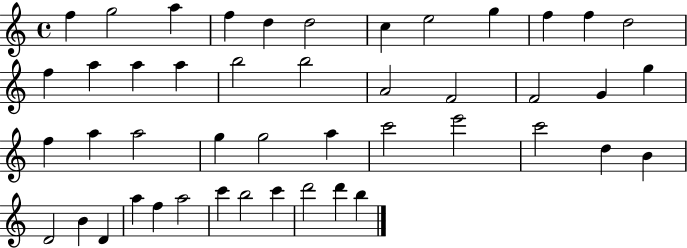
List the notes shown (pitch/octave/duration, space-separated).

F5/q G5/h A5/q F5/q D5/q D5/h C5/q E5/h G5/q F5/q F5/q D5/h F5/q A5/q A5/q A5/q B5/h B5/h A4/h F4/h F4/h G4/q G5/q F5/q A5/q A5/h G5/q G5/h A5/q C6/h E6/h C6/h D5/q B4/q D4/h B4/q D4/q A5/q F5/q A5/h C6/q B5/h C6/q D6/h D6/q B5/q